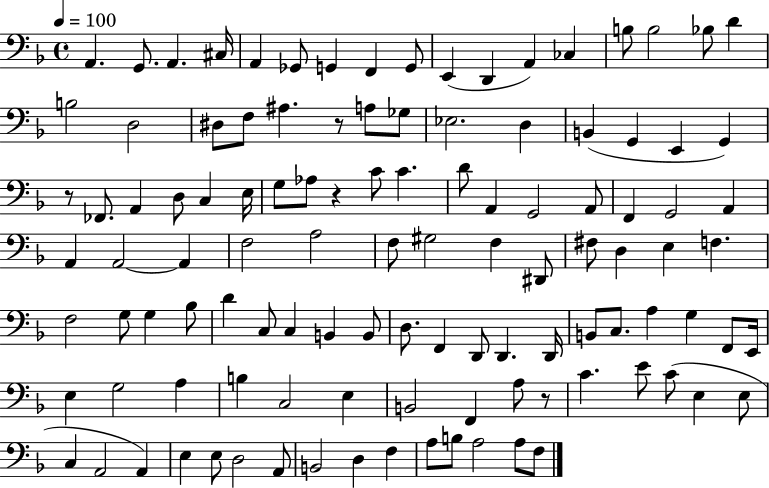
{
  \clef bass
  \time 4/4
  \defaultTimeSignature
  \key f \major
  \tempo 4 = 100
  a,4. g,8. a,4. cis16 | a,4 ges,8 g,4 f,4 g,8 | e,4( d,4 a,4) ces4 | b8 b2 bes8 d'4 | \break b2 d2 | dis8 f8 ais4. r8 a8 ges8 | ees2. d4 | b,4( g,4 e,4 g,4) | \break r8 fes,8. a,4 d8 c4 e16 | g8 aes8 r4 c'8 c'4. | d'8 a,4 g,2 a,8 | f,4 g,2 a,4 | \break a,4 a,2~ a,4 | f2 a2 | f8 gis2 f4 dis,8 | fis8 d4 e4 f4. | \break f2 g8 g4 bes8 | d'4 c8 c4 b,4 b,8 | d8. f,4 d,8 d,4. d,16 | b,8 c8. a4 g4 f,8 e,16 | \break e4 g2 a4 | b4 c2 e4 | b,2 f,4 a8 r8 | c'4. e'8 c'8( e4 e8 | \break c4 a,2 a,4) | e4 e8 d2 a,8 | b,2 d4 f4 | a8 b8 a2 a8 f8 | \break \bar "|."
}